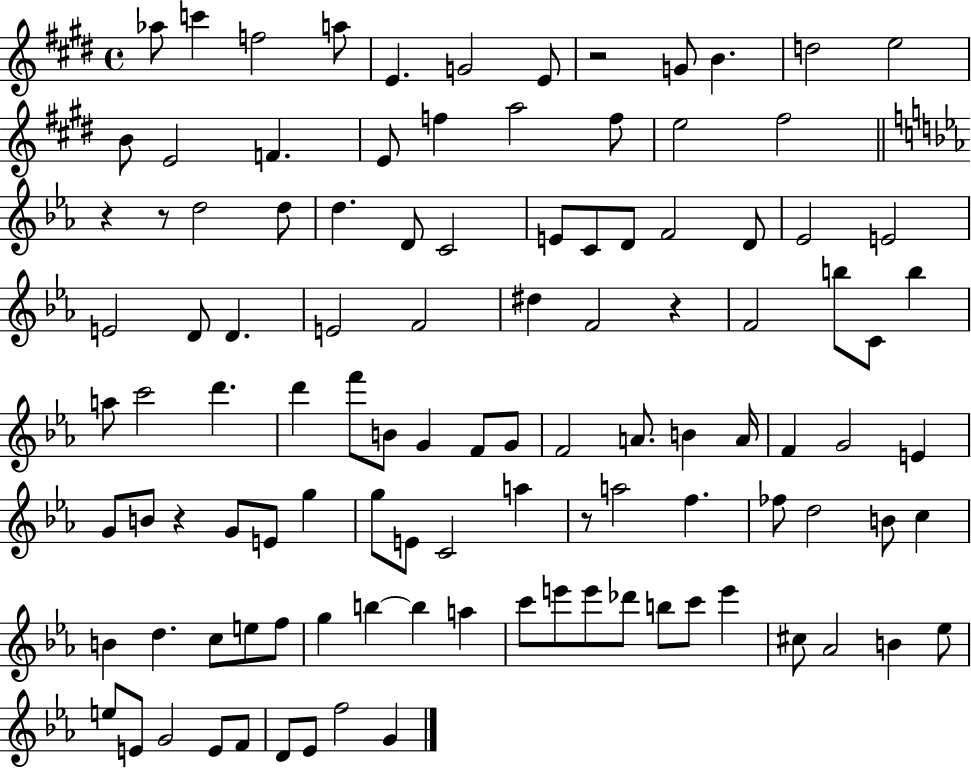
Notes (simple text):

Ab5/e C6/q F5/h A5/e E4/q. G4/h E4/e R/h G4/e B4/q. D5/h E5/h B4/e E4/h F4/q. E4/e F5/q A5/h F5/e E5/h F#5/h R/q R/e D5/h D5/e D5/q. D4/e C4/h E4/e C4/e D4/e F4/h D4/e Eb4/h E4/h E4/h D4/e D4/q. E4/h F4/h D#5/q F4/h R/q F4/h B5/e C4/e B5/q A5/e C6/h D6/q. D6/q F6/e B4/e G4/q F4/e G4/e F4/h A4/e. B4/q A4/s F4/q G4/h E4/q G4/e B4/e R/q G4/e E4/e G5/q G5/e E4/e C4/h A5/q R/e A5/h F5/q. Fb5/e D5/h B4/e C5/q B4/q D5/q. C5/e E5/e F5/e G5/q B5/q B5/q A5/q C6/e E6/e E6/e Db6/e B5/e C6/e E6/q C#5/e Ab4/h B4/q Eb5/e E5/e E4/e G4/h E4/e F4/e D4/e Eb4/e F5/h G4/q